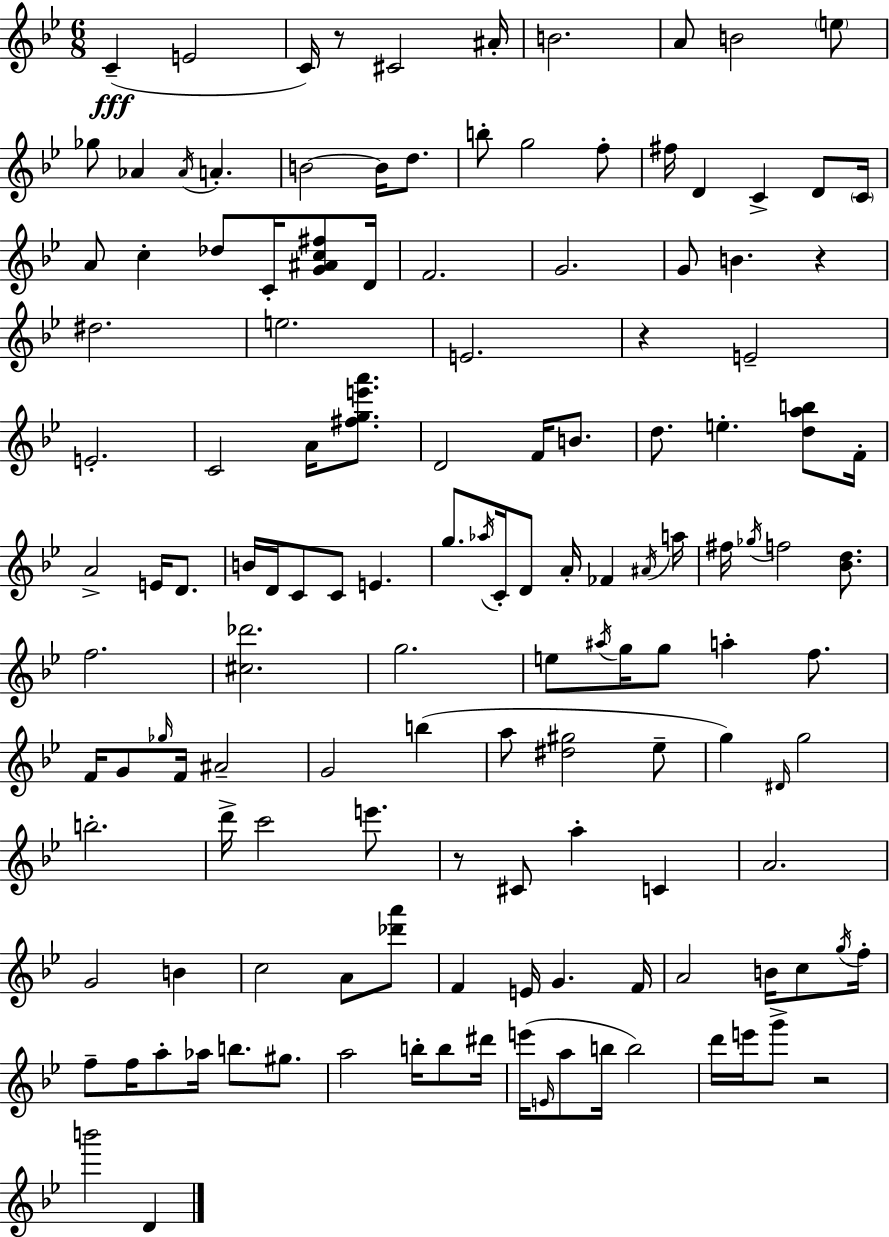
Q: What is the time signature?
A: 6/8